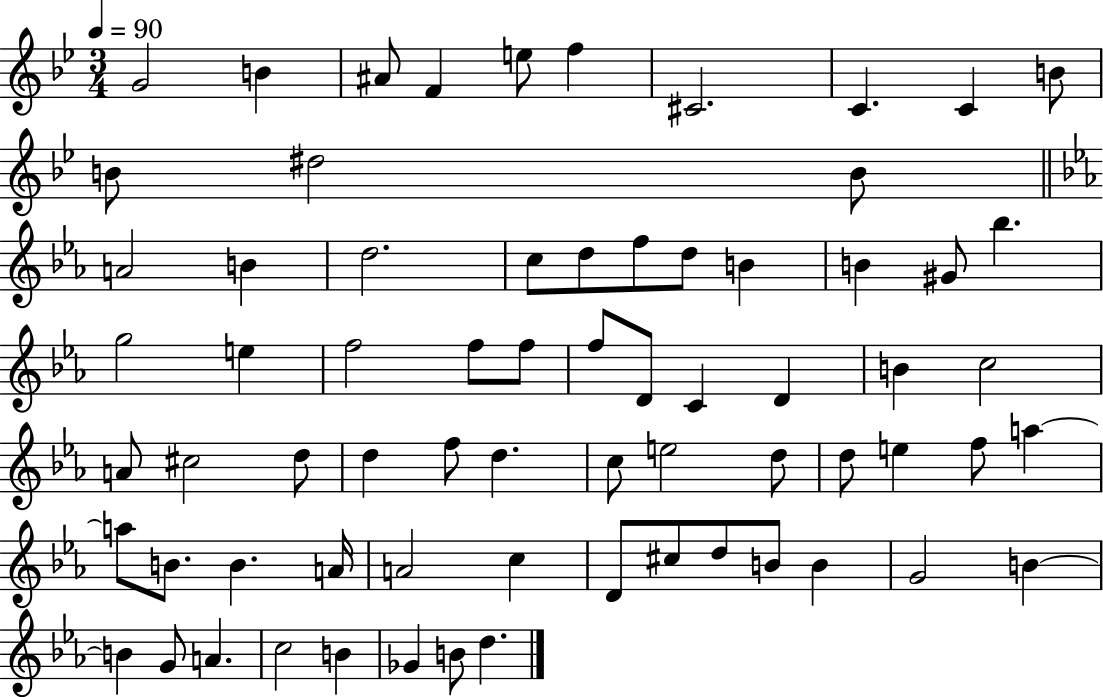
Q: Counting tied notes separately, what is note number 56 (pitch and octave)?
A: C#5